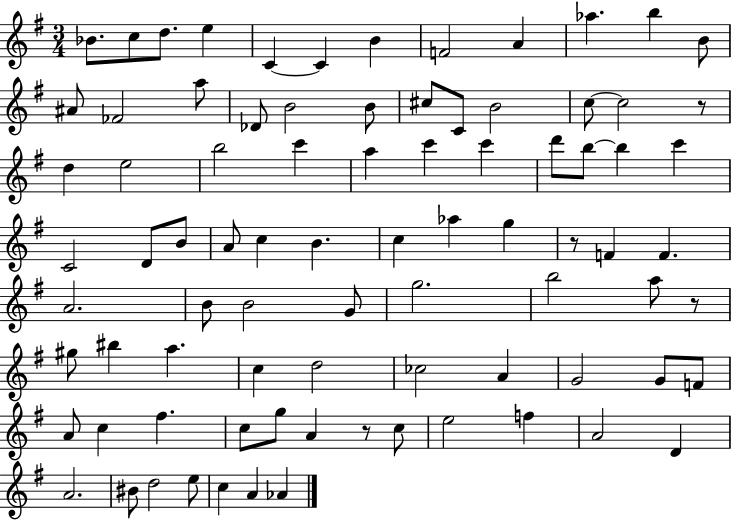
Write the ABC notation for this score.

X:1
T:
M:3/4
L:1/8
K:G
_B3/2 c d3/2 e2 | C2- C2 B2 | =F4 A2 | _a3 b2 B |
^A _F4 =a | _D B4 B | ^c =C B4 | c- c4 z |
d2 e4 | b4 c'2 | a2 c'2 c'2 | d' b- b2 c'2 |
C4 D B | A c2 B3 | c2 _a2 g2 | z =F2 =F3 |
A6 | B B4 G | g6 | b4 a z |
^g ^b2 a3 | c2 d4 | _c4 A2 | G4 G =F |
A c2 f3 | c g A2 z c | e4 =f2 | A4 D2 |
A6 | ^B d4 e | c2 A2 _A2 |]